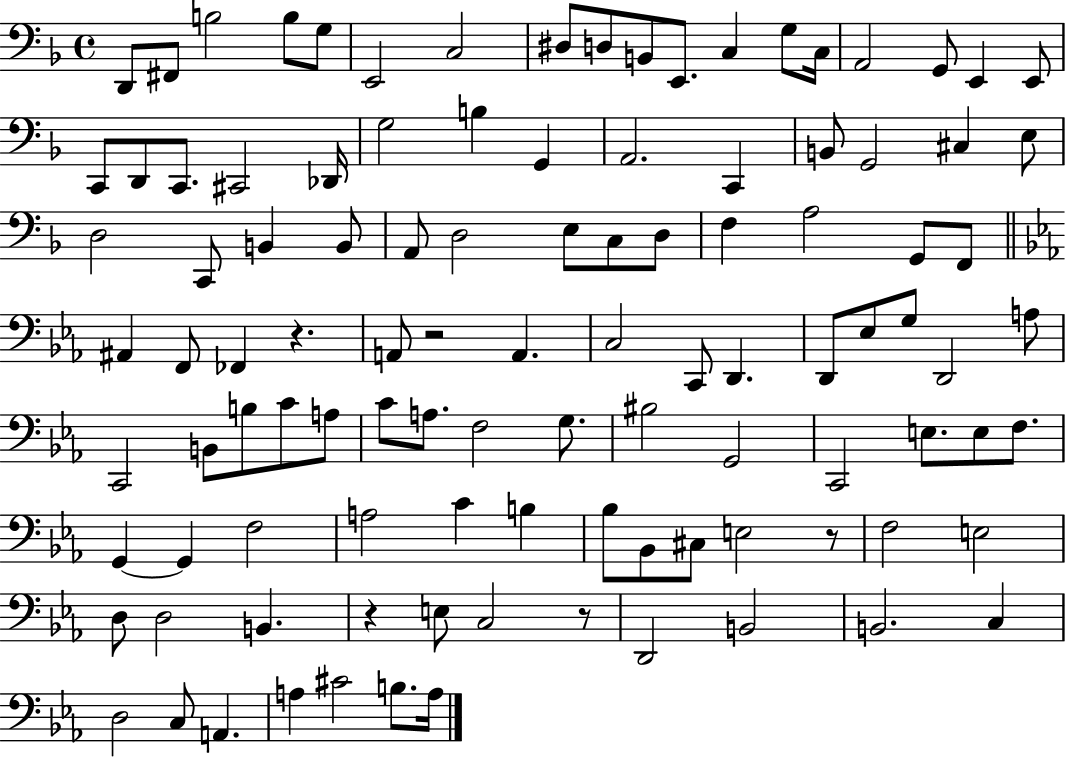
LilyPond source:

{
  \clef bass
  \time 4/4
  \defaultTimeSignature
  \key f \major
  d,8 fis,8 b2 b8 g8 | e,2 c2 | dis8 d8 b,8 e,8. c4 g8 c16 | a,2 g,8 e,4 e,8 | \break c,8 d,8 c,8. cis,2 des,16 | g2 b4 g,4 | a,2. c,4 | b,8 g,2 cis4 e8 | \break d2 c,8 b,4 b,8 | a,8 d2 e8 c8 d8 | f4 a2 g,8 f,8 | \bar "||" \break \key ees \major ais,4 f,8 fes,4 r4. | a,8 r2 a,4. | c2 c,8 d,4. | d,8 ees8 g8 d,2 a8 | \break c,2 b,8 b8 c'8 a8 | c'8 a8. f2 g8. | bis2 g,2 | c,2 e8. e8 f8. | \break g,4~ g,4 f2 | a2 c'4 b4 | bes8 bes,8 cis8 e2 r8 | f2 e2 | \break d8 d2 b,4. | r4 e8 c2 r8 | d,2 b,2 | b,2. c4 | \break d2 c8 a,4. | a4 cis'2 b8. a16 | \bar "|."
}